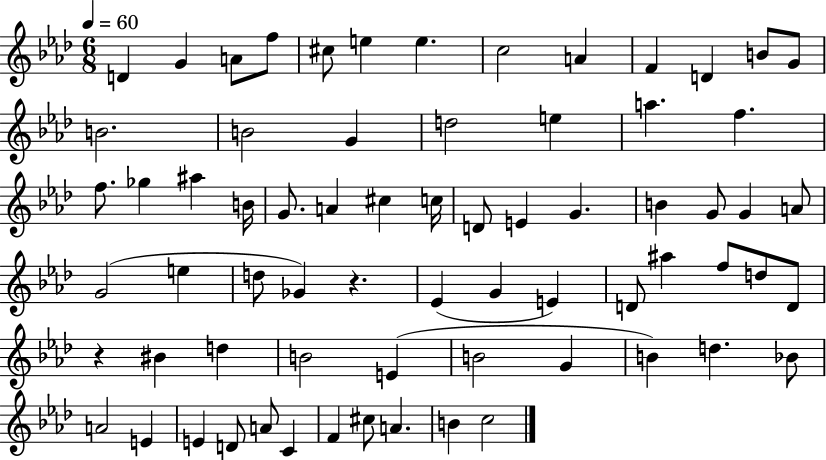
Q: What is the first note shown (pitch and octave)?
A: D4